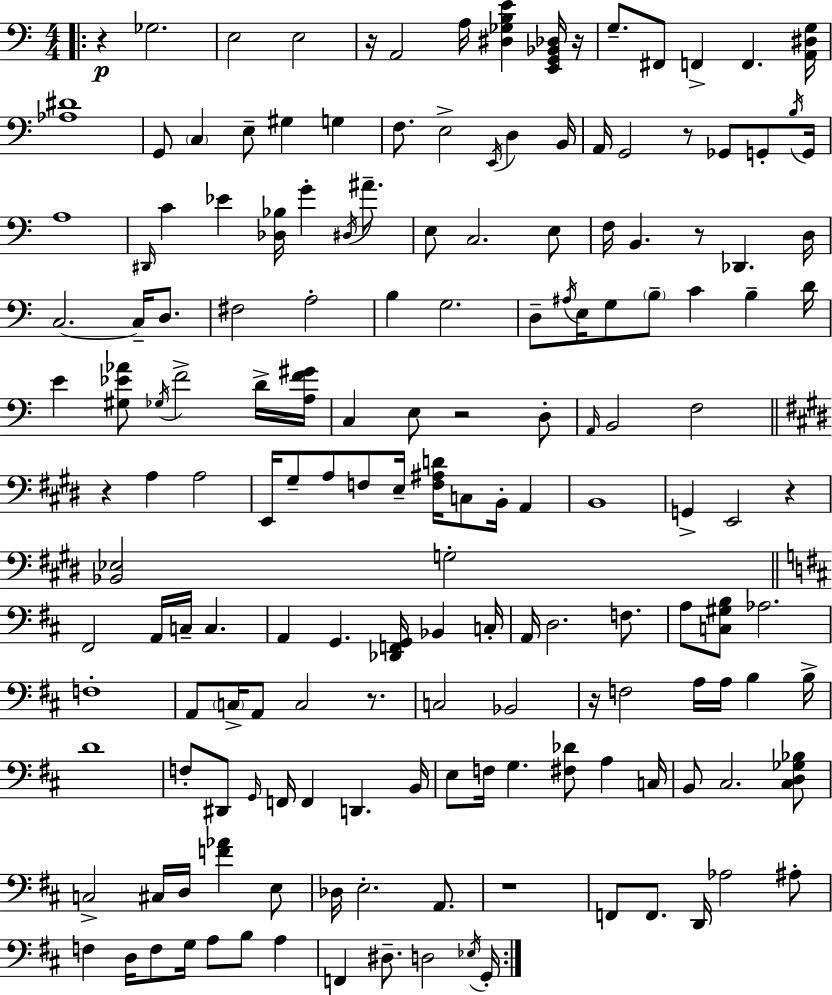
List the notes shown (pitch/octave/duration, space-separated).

R/q Gb3/h. E3/h E3/h R/s A2/h A3/s [D#3,Gb3,B3,E4]/q [E2,G2,Bb2,Db3]/s R/s G3/e. F#2/e F2/q F2/q. [A2,D#3,G3]/s [Ab3,D#4]/w G2/e C3/q E3/e G#3/q G3/q F3/e. E3/h {E2/s} D3/q B2/s A2/s G2/h R/e Gb2/e G2/e {B3/s} G2/s A3/w {D#2/s} C4/q Eb4/q [Db3,Bb3]/s G4/q {D#3/s} A#4/e. E3/e C3/h. E3/e F3/s B2/q. R/e Db2/q. D3/s C3/h. C3/s D3/e. F#3/h A3/h B3/q G3/h. D3/e {A#3/s} E3/s G3/e B3/e C4/q B3/q D4/s E4/q [G#3,Eb4,Ab4]/e {Gb3/s} F4/h D4/s [A3,F4,G#4]/s C3/q E3/e R/h D3/e {A2/s} B2/h F3/h R/q A3/q A3/h E2/s G#3/e A3/e F3/e E3/s [F3,A#3,D4]/s C3/e B2/s A2/q B2/w G2/q E2/h R/q [Bb2,Eb3]/h G3/h F#2/h A2/s C3/s C3/q. A2/q G2/q. [Db2,F2,G2]/s Bb2/q C3/s A2/s D3/h. F3/e. A3/e [C3,G#3,B3]/e Ab3/h. F3/w A2/e C3/s A2/e C3/h R/e. C3/h Bb2/h R/s F3/h A3/s A3/s B3/q B3/s D4/w F3/e D#2/e {G2/s} F2/s F2/q D2/q. B2/s E3/e F3/s G3/q. [F#3,Db4]/e A3/q C3/s B2/e C#3/h. [C#3,D3,Gb3,Bb3]/e C3/h C#3/s D3/s [F4,Ab4]/q E3/e Db3/s E3/h. A2/e. R/w F2/e F2/e. D2/s Ab3/h A#3/e F3/q D3/s F3/e G3/s A3/e B3/e A3/q F2/q D#3/e. D3/h {Eb3/s} G2/s